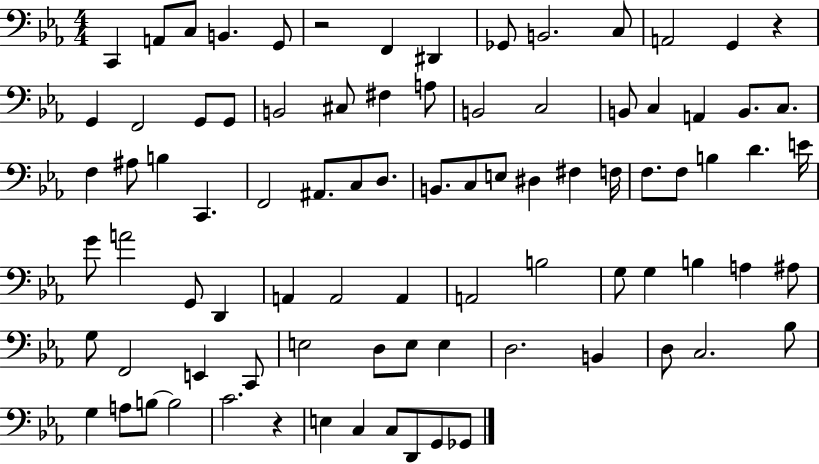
C2/q A2/e C3/e B2/q. G2/e R/h F2/q D#2/q Gb2/e B2/h. C3/e A2/h G2/q R/q G2/q F2/h G2/e G2/e B2/h C#3/e F#3/q A3/e B2/h C3/h B2/e C3/q A2/q B2/e. C3/e. F3/q A#3/e B3/q C2/q. F2/h A#2/e. C3/e D3/e. B2/e. C3/e E3/e D#3/q F#3/q F3/s F3/e. F3/e B3/q D4/q. E4/s G4/e A4/h G2/e D2/q A2/q A2/h A2/q A2/h B3/h G3/e G3/q B3/q A3/q A#3/e G3/e F2/h E2/q C2/e E3/h D3/e E3/e E3/q D3/h. B2/q D3/e C3/h. Bb3/e G3/q A3/e B3/e B3/h C4/h. R/q E3/q C3/q C3/e D2/e G2/e Gb2/e